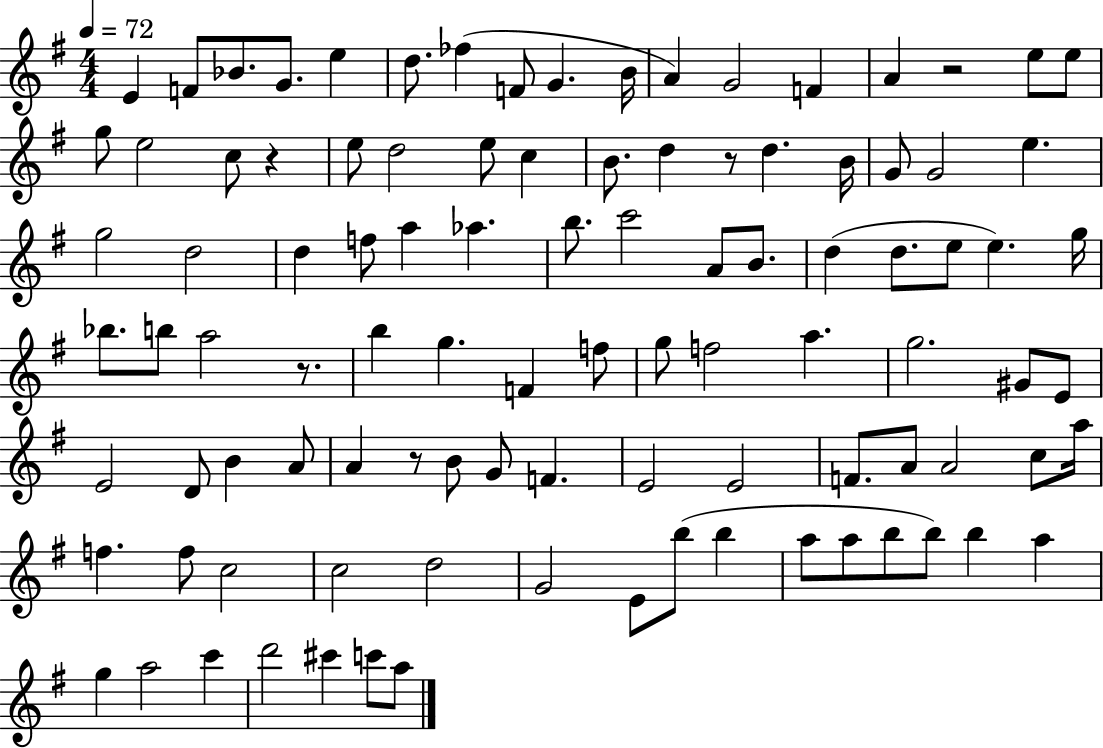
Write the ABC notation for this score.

X:1
T:
M:4/4
L:1/8
Q:1/4=72
K:G
E2 =F _B3/2 G3/2 e2 | d3/2 (_f2 =F G3 B/2 | A2) G4 =F2 | A2 z4 e e |
g e4 c z2 | e d4 e c2 | B3/2 d2 z d3 B/2 | G G4 e3 |
g4 d4 | d2 =f a2 _a3 | b3/2 c'4 A B3/2 | (d2 d3/2 e e3) g/2 |
_b3/2 =b a4 z3/2 | b2 g3 =F2 =f | g =f4 a3 | g6 ^G E |
E4 D B2 A | A2 z B G =F3 | E4 E4 | =F3/2 A A4 c a/2 |
=f3 =f c4 | c4 d4 | G4 E (b b2 | a a b b) b2 a2 |
g2 a4 c'2 | d'4 ^c'2 =c' a |]